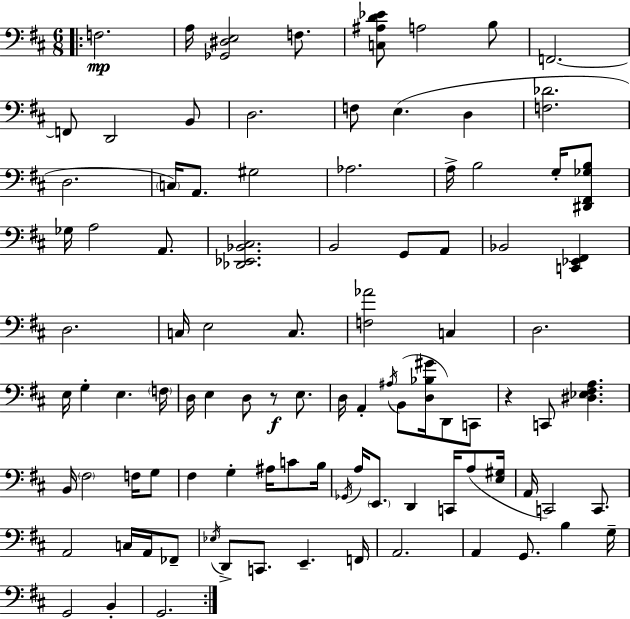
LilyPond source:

{
  \clef bass
  \numericTimeSignature
  \time 6/8
  \key d \major
  \repeat volta 2 { \bar ".|:" f2.\mp | a16 <ges, dis e>2 f8. | <c ais d' ees'>8 a2 b8 | f,2.~ | \break f,8 d,2 b,8 | d2. | f8 e4.( d4 | <f des'>2. | \break d2. | \parenthesize c16) a,8. gis2 | aes2. | a16-> b2 g16-. <dis, fis, ges b>8 | \break ges16 a2 a,8. | <des, ees, bes, cis>2. | b,2 g,8 a,8 | bes,2 <c, ees, fis,>4 | \break d2. | c16 e2 c8. | <f aes'>2 c4 | d2. | \break e16 g4-. e4. \parenthesize f16 | d16 e4 d8 r8\f e8. | d16 a,4-. \acciaccatura { ais16 }( b,8 <d bes gis'>16 d,8) c,8 | r4 c,8 <dis ees fis a>4. | \break b,16 \parenthesize fis2 f16 g8 | fis4 g4-. ais16 c'8 b16 | \acciaccatura { ges,16 } a16 \parenthesize e,8. d,4 c,16 a8( <e gis>16 | a,16 c,2) c,8. | \break a,2 c16 a,16 fes,8-- | \acciaccatura { ees16 } d,8-> c,8. e,4.-- f,16 | a,2. | a,4 g,8. b4 g16-- | \break g,2 b,4-. | g,2. | }
}